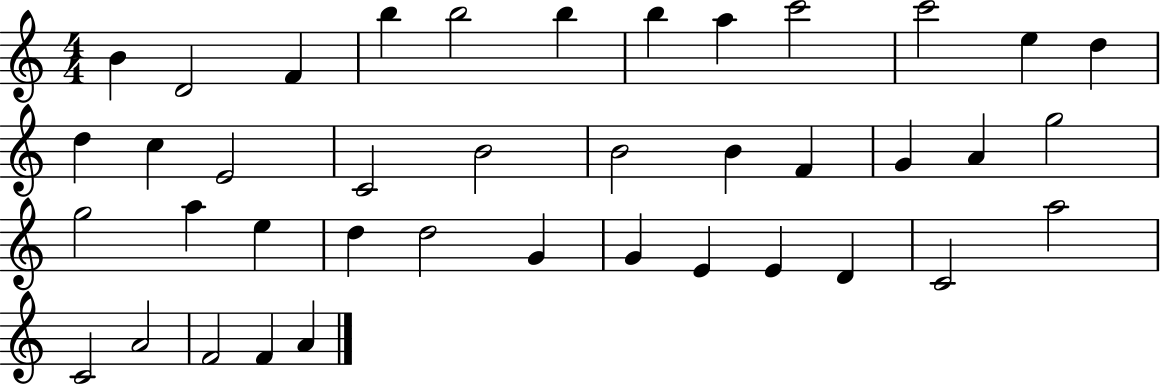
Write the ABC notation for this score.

X:1
T:
M:4/4
L:1/8
K:C
B2 D4 F2 | b2 b4 b2 | b2 a2 c'4 | c'4 e2 d2 |
d2 c2 E4 | C4 B4 | B4 B2 F2 | G2 A2 g4 |
g4 a2 e2 | d2 d4 G2 | G2 E2 E2 D2 | C4 a4 |
C4 A4 | F4 F2 A2 |]